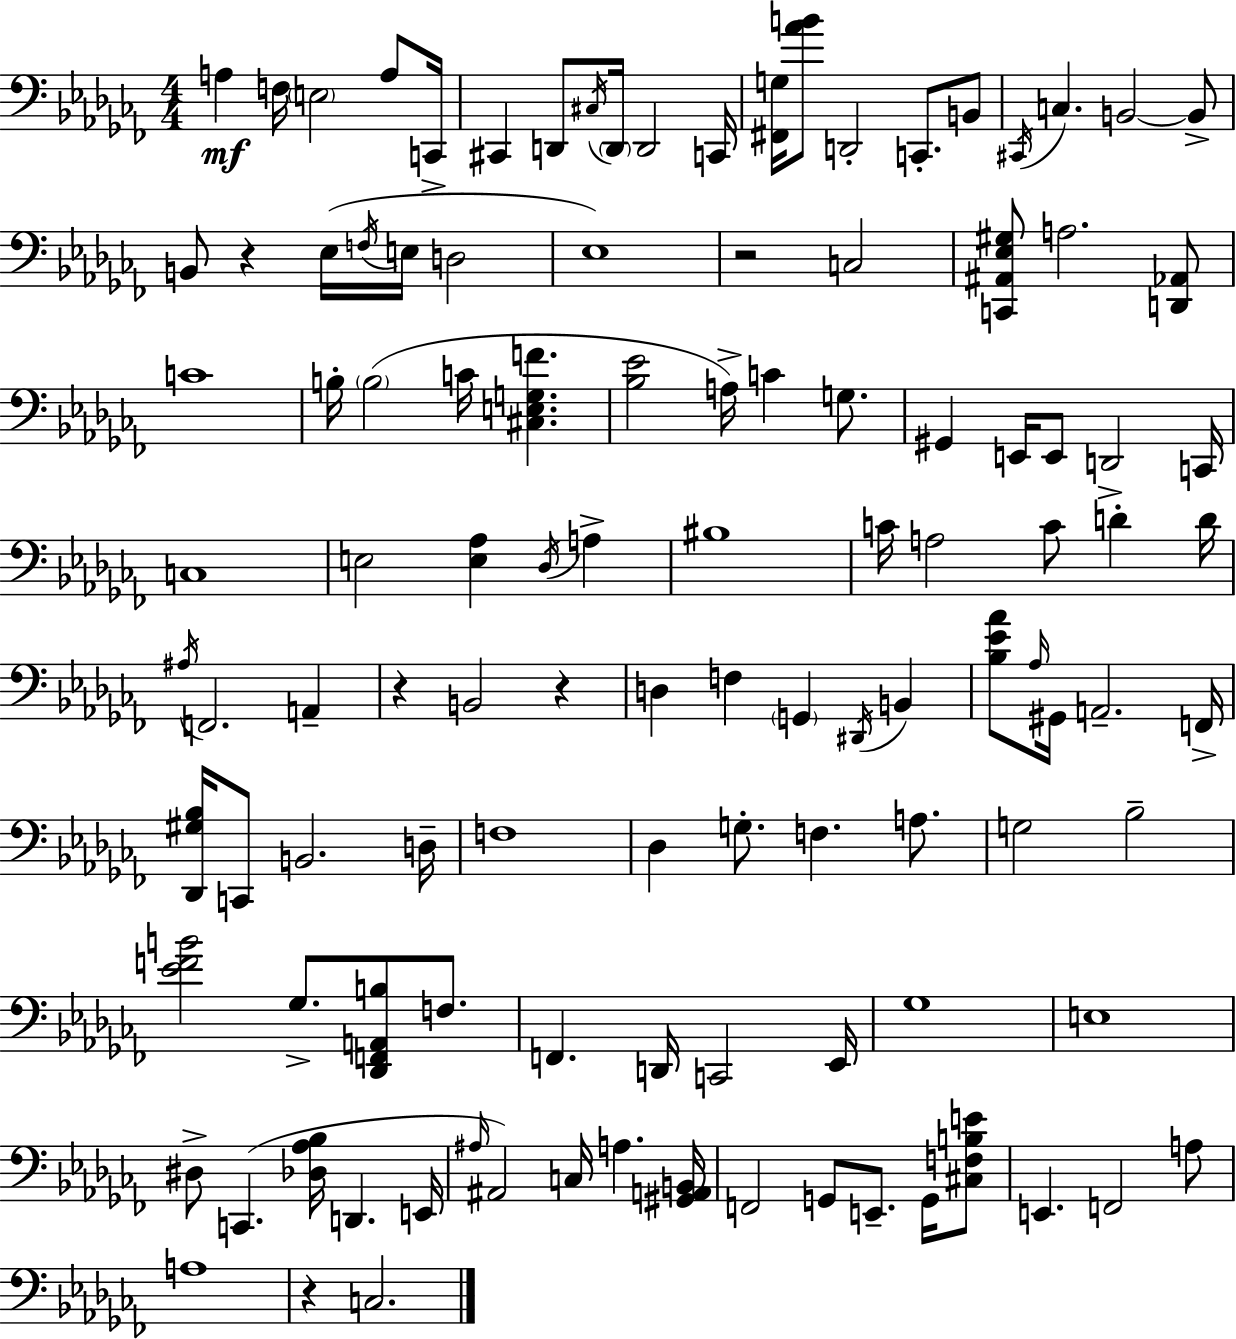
X:1
T:
M:4/4
L:1/8
K:Abm clef=bass
!mf!=A,2 =F,/2 =E,4 =A, !accent!=C,,/2 | ^C,,2 =D,, {/^C,/2} =D,,/2 =D,,4 =C,,/2 | [^F,,=G,]/2 [A=B] .=D,,4 .=C,,3/2 =B,, | {/^C,,/2} =C,3 =B,,4- !accent!=B,, |
=B,, z2 (E,/2 {/=F,/2} =E,/2 =D,4 | E,8) | z4 =C,4 | [=C,,^A,,E,^G,] =A,6 [=D,,_A,,] |
=C8 | .=B,/2 (=B,4 =C/2 [^C,=E,=G,=F]3 | [B,E]4 !accent!=A,/2) =C2 =G,3/2 | ^G,,2 =E,,/2 =E,, !accent!=D,,4 =C,,/2 |
=C,8 | =E,4 [=E,A,]2 {/D,/2} !accent!=A,2 | ^B,8 | =C/2 =A,4 =C .=D2 =D/2 |
{/^A,/2} =F,,6 !tenuto!=A,,2 | z2 =B,,4 z2 | =D,2 =F,2 =G,,2 {/^D,,/2} =B,,2 | [B,EA] {A,/2} ^G,,/2 !tenuto!=A,,6 !accent!=F,,/2 |
[D,,^G,B,]/2 =C,, =B,,6 !tenuto!=D,/2 | =F,8 | D,2 .=G,3/2 =F,3 =A,3/2 | =G,4 !tenuto!B,4 |
[E=F=B]4 !accent!G,3/2 [D,,=F,,=A,,=B,] =F,3/2 | =F,,3 =D,,/2 =C,,4 E,,/2 | G,8 | =E,8 |
!accent!^D, (=C,,3 [_D,A,B,]/2 =D,,3 =E,,/2 | {^A,/2} ^A,,4) =C,/2 =A,3 [^G,,=A,,=B,,]/2 | =F,,4 =G,, !tenuto!=E,,3/2 =G,,/2 [^C,=F,=B,=E] | =E,,3 =F,,4 =A, |
=A,8 | z2 =C,6 |]